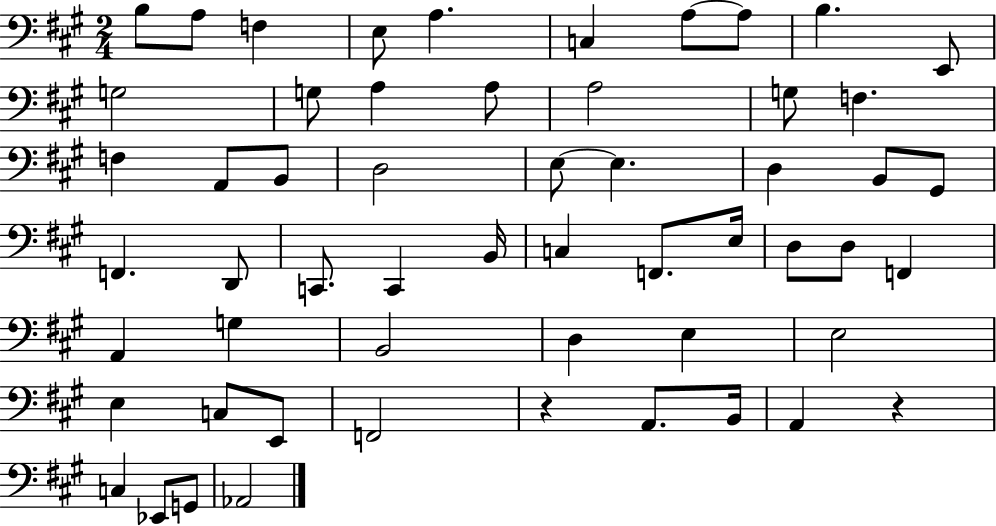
{
  \clef bass
  \numericTimeSignature
  \time 2/4
  \key a \major
  b8 a8 f4 | e8 a4. | c4 a8~ a8 | b4. e,8 | \break g2 | g8 a4 a8 | a2 | g8 f4. | \break f4 a,8 b,8 | d2 | e8~ e4. | d4 b,8 gis,8 | \break f,4. d,8 | c,8. c,4 b,16 | c4 f,8. e16 | d8 d8 f,4 | \break a,4 g4 | b,2 | d4 e4 | e2 | \break e4 c8 e,8 | f,2 | r4 a,8. b,16 | a,4 r4 | \break c4 ees,8 g,8 | aes,2 | \bar "|."
}